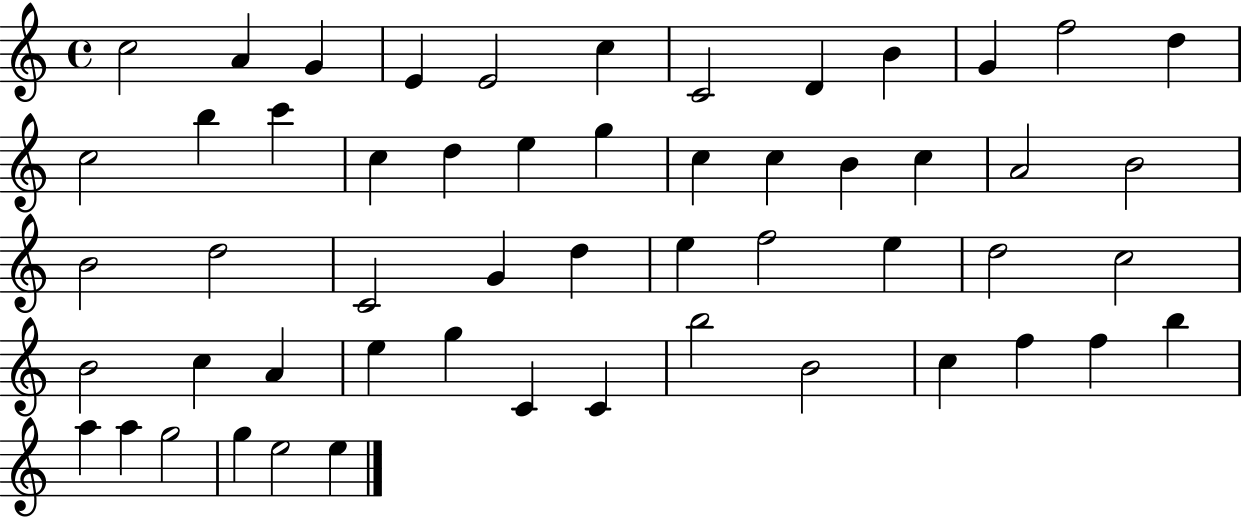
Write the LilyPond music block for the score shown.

{
  \clef treble
  \time 4/4
  \defaultTimeSignature
  \key c \major
  c''2 a'4 g'4 | e'4 e'2 c''4 | c'2 d'4 b'4 | g'4 f''2 d''4 | \break c''2 b''4 c'''4 | c''4 d''4 e''4 g''4 | c''4 c''4 b'4 c''4 | a'2 b'2 | \break b'2 d''2 | c'2 g'4 d''4 | e''4 f''2 e''4 | d''2 c''2 | \break b'2 c''4 a'4 | e''4 g''4 c'4 c'4 | b''2 b'2 | c''4 f''4 f''4 b''4 | \break a''4 a''4 g''2 | g''4 e''2 e''4 | \bar "|."
}